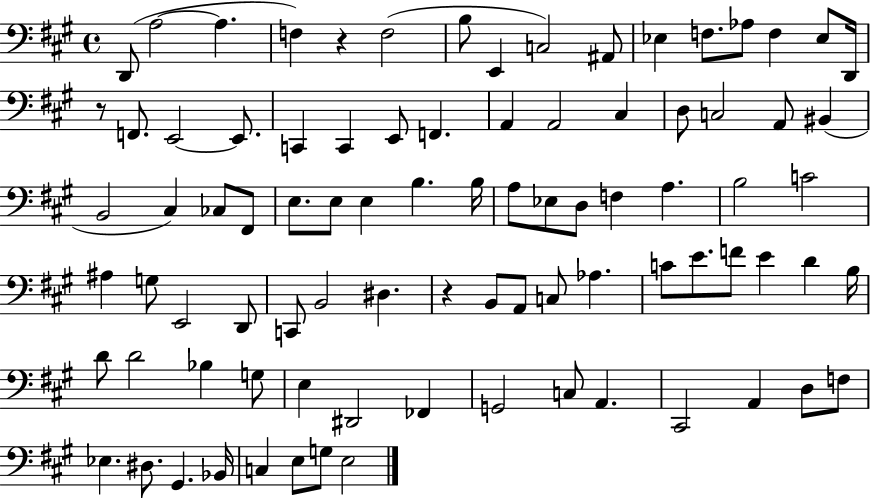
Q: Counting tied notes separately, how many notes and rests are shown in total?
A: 87